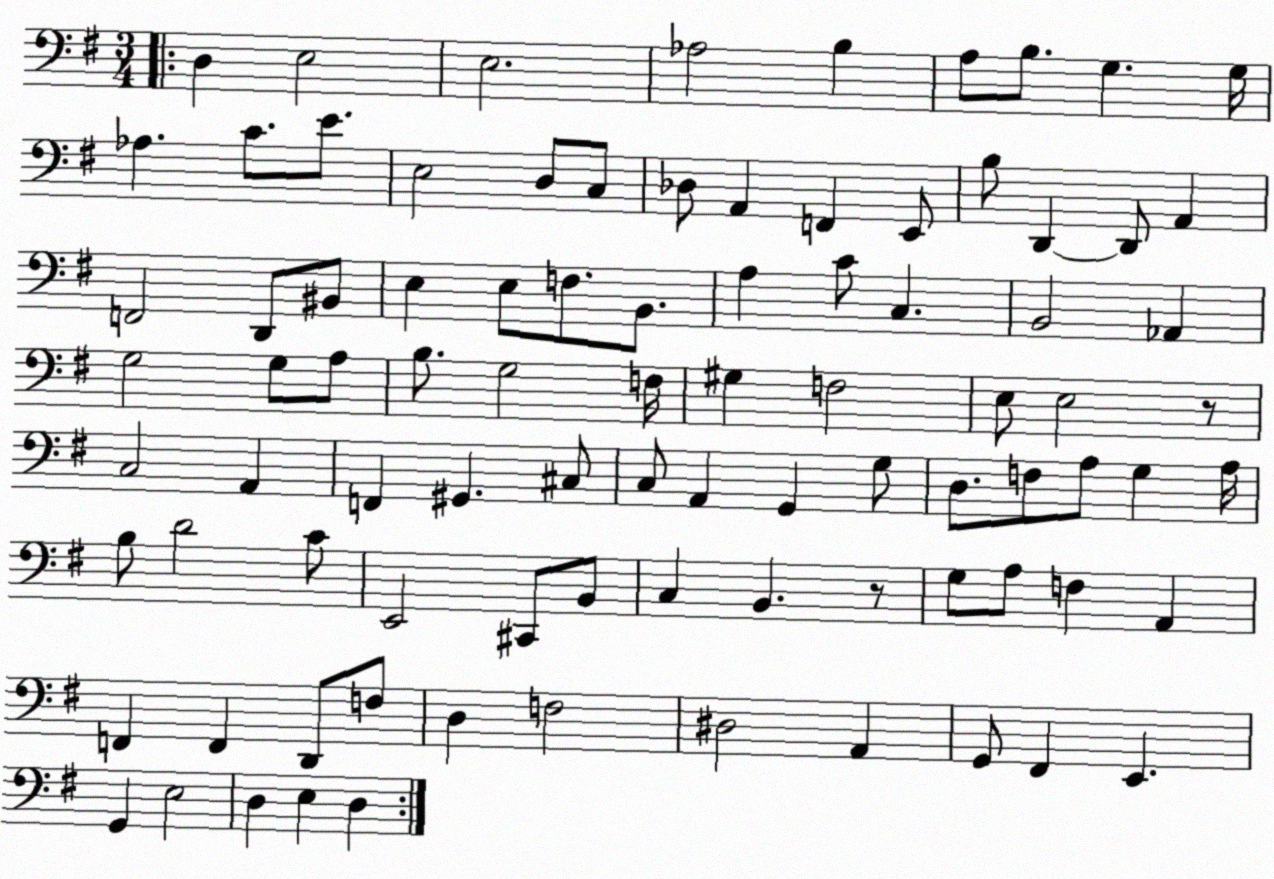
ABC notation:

X:1
T:
M:3/4
L:1/8
K:G clef=bass
|: D,2 E,4 | E,6 | _A,4 B,2 | A, B,3/2 G,3 G,/2 |
_A,3 C3/2 E3/2 | E,4 D, C, | _D, A,,2 =F,,2 E,, | B, D,,2- D,, A,,2 |
=F,,4 D,, ^B,, | E,2 E, =F,3/2 B,,3/2 | A,2 C C,3 | B,,4 _A,,2 |
G,4 G, A, | B,3/2 G,4 =F,/2 | ^G,2 =F,4 | E, E,4 z |
C,4 A,,2 | =F,,2 ^G,,3 ^C, | C, A,,2 G,,2 G, | D,3/2 =F, A, G,2 A,/2 |
B, D4 C | E,,4 ^C,, B,, | C,2 B,,3 z | G, A, =F,2 A,,2 |
=F,,2 =F,,2 D,, =F, | D,2 =F,4 | ^D,4 A,,2 | G,, F,,2 E,,3 |
G,,2 E,4 | D,2 E,2 D,2 :|